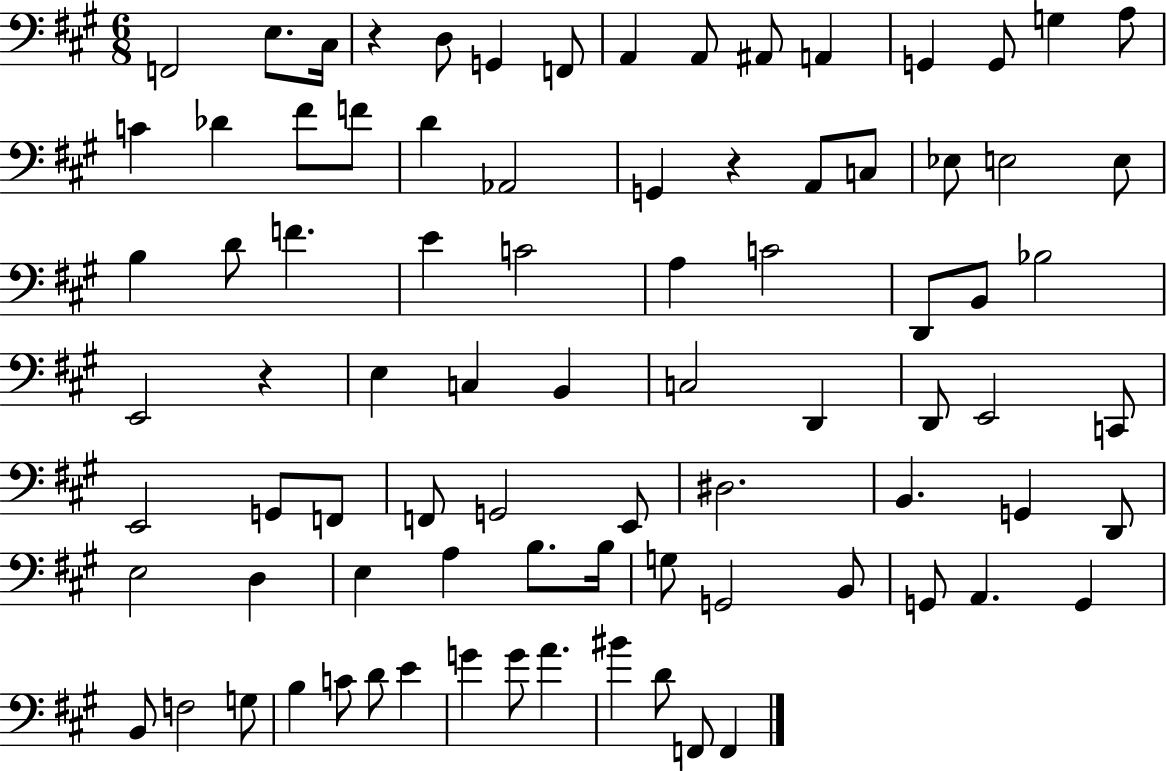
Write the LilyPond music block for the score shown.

{
  \clef bass
  \numericTimeSignature
  \time 6/8
  \key a \major
  f,2 e8. cis16 | r4 d8 g,4 f,8 | a,4 a,8 ais,8 a,4 | g,4 g,8 g4 a8 | \break c'4 des'4 fis'8 f'8 | d'4 aes,2 | g,4 r4 a,8 c8 | ees8 e2 e8 | \break b4 d'8 f'4. | e'4 c'2 | a4 c'2 | d,8 b,8 bes2 | \break e,2 r4 | e4 c4 b,4 | c2 d,4 | d,8 e,2 c,8 | \break e,2 g,8 f,8 | f,8 g,2 e,8 | dis2. | b,4. g,4 d,8 | \break e2 d4 | e4 a4 b8. b16 | g8 g,2 b,8 | g,8 a,4. g,4 | \break b,8 f2 g8 | b4 c'8 d'8 e'4 | g'4 g'8 a'4. | bis'4 d'8 f,8 f,4 | \break \bar "|."
}